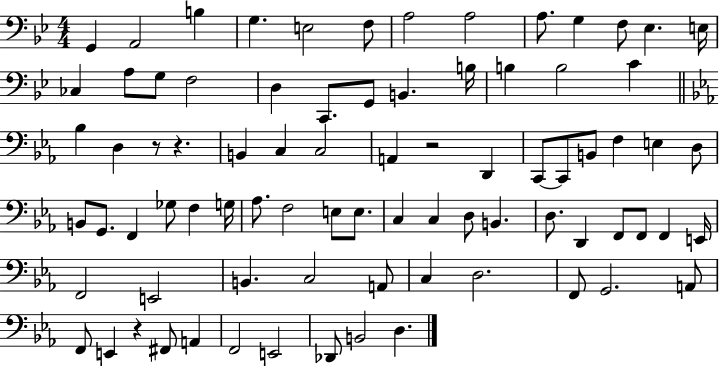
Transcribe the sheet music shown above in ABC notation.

X:1
T:
M:4/4
L:1/8
K:Bb clef=bass
G,,2 A,,4 =B,2 | G,3 =E,4 F, | A,4 A,4 | A,3/2 G,2 F, E,3 =E,/2 |
_C,2 A, G, F,4 | D,2 C,,3/2 G,, =B,,3 =B,/2 | =B,2 =B,4 C2 ||
K:Eb clef=bass
B,2 D,2 z z3 | =B,,2 C,2 C,4 | =A,,2 z4 D,,2 | C,,- C,, =B,, F,2 =E,2 D, |
=B,, G,,3/2 F,,2 _G, F,2 =G,/2 | A,3/2 F,4 =E, =E,3/2 | C,2 C,2 D, =B,,3 | D,3/2 D,,2 F,, F,, F,,2 =E,,/2 |
F,,4 =E,,4 | =B,,3 C,4 =A,, | C,2 D,6 | F,, G,,6 =A,, |
F,, =E,,2 z2 ^F,, =A,,2 | F,,4 =E,,4 | _D,, =B,,4 =D,3 |]